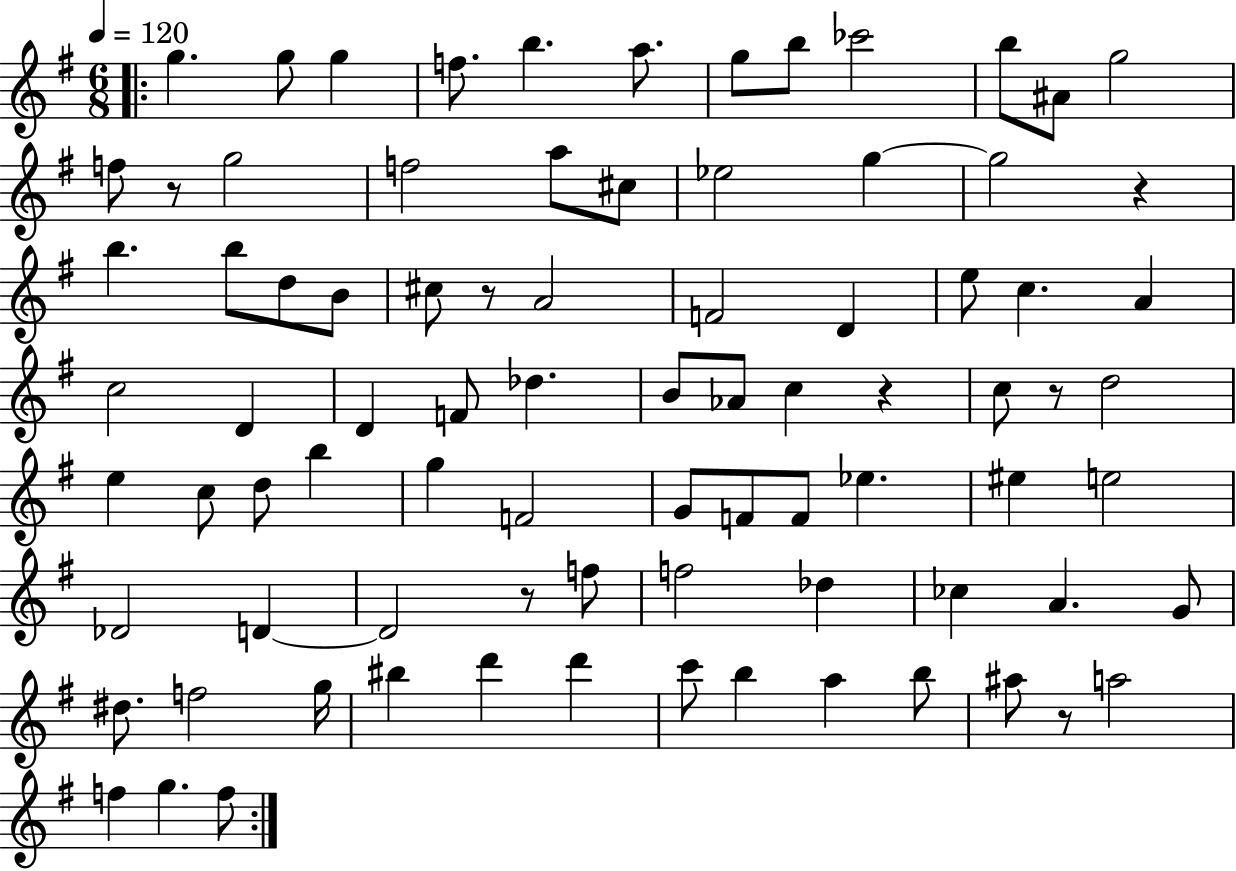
G5/q. G5/e G5/q F5/e. B5/q. A5/e. G5/e B5/e Cb6/h B5/e A#4/e G5/h F5/e R/e G5/h F5/h A5/e C#5/e Eb5/h G5/q G5/h R/q B5/q. B5/e D5/e B4/e C#5/e R/e A4/h F4/h D4/q E5/e C5/q. A4/q C5/h D4/q D4/q F4/e Db5/q. B4/e Ab4/e C5/q R/q C5/e R/e D5/h E5/q C5/e D5/e B5/q G5/q F4/h G4/e F4/e F4/e Eb5/q. E#5/q E5/h Db4/h D4/q D4/h R/e F5/e F5/h Db5/q Cb5/q A4/q. G4/e D#5/e. F5/h G5/s B#5/q D6/q D6/q C6/e B5/q A5/q B5/e A#5/e R/e A5/h F5/q G5/q. F5/e